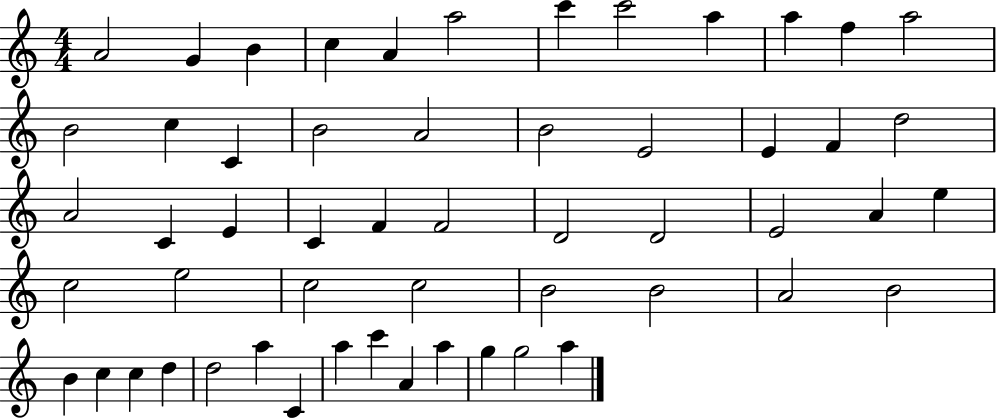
X:1
T:
M:4/4
L:1/8
K:C
A4 G2 B2 | c2 A2 a4 | c'2 c'4 a2 | a2 f2 a4 |
B4 c2 C2 | B4 A4 | B4 E4 | E2 F2 d4 |
A4 C2 E2 | C2 F2 F4 | D4 D4 | E4 A2 e2 |
c4 e4 | c4 c4 | B4 B4 | A4 B4 |
B2 c2 c2 d2 | d4 a2 C2 | a2 c'2 A2 a2 | g2 g4 a2 |]